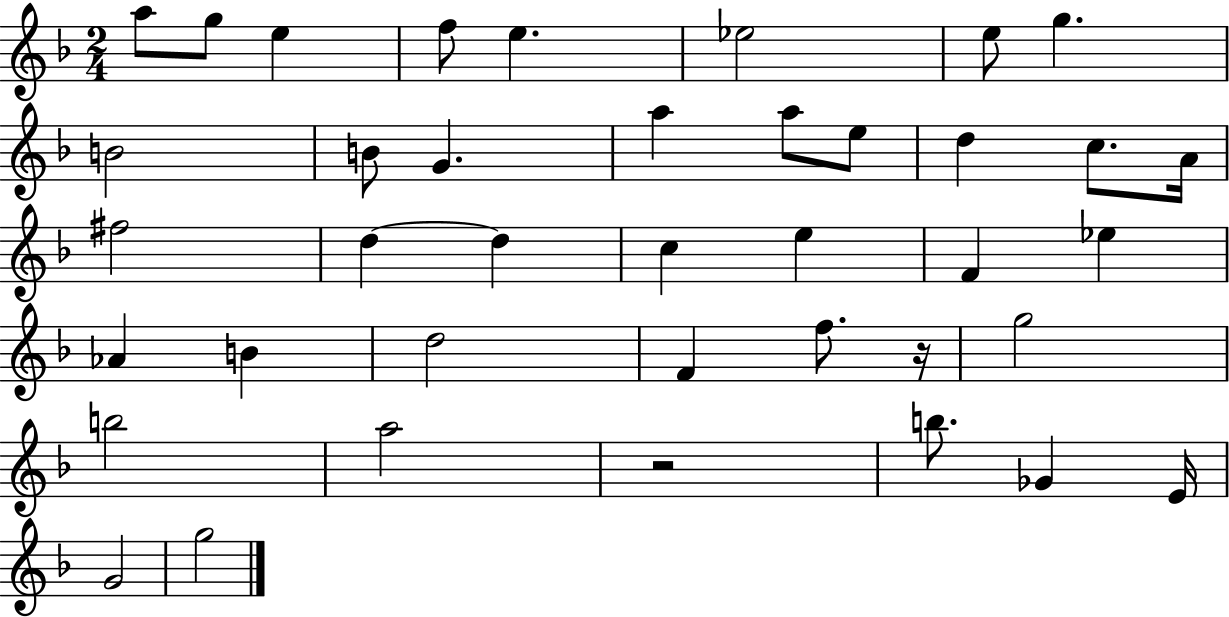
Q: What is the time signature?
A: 2/4